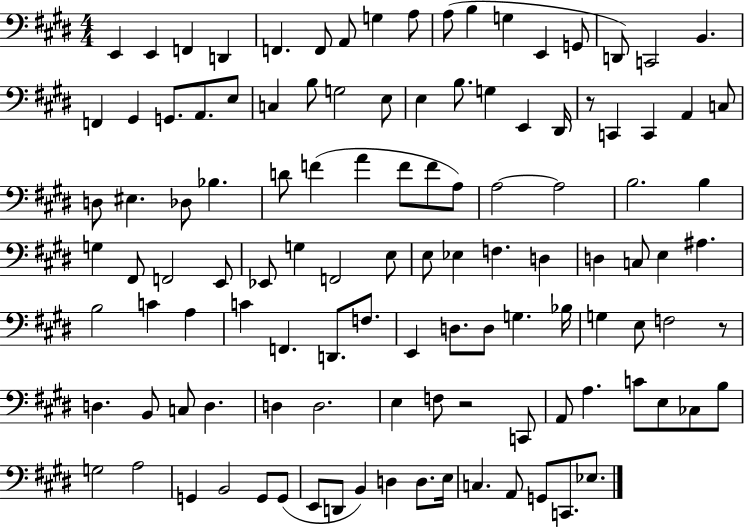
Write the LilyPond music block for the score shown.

{
  \clef bass
  \numericTimeSignature
  \time 4/4
  \key e \major
  e,4 e,4 f,4 d,4 | f,4. f,8 a,8 g4 a8 | a8( b4 g4 e,4 g,8 | d,8) c,2 b,4. | \break f,4 gis,4 g,8. a,8. e8 | c4 b8 g2 e8 | e4 b8. g4 e,4 dis,16 | r8 c,4 c,4 a,4 c8 | \break d8 eis4. des8 bes4. | d'8 f'4( a'4 f'8 f'8 a8) | a2~ a2 | b2. b4 | \break g4 fis,8 f,2 e,8 | ees,8 g4 f,2 e8 | e8 ees4 f4. d4 | d4 c8 e4 ais4. | \break b2 c'4 a4 | c'4 f,4. d,8. f8. | e,4 d8. d8 g4. bes16 | g4 e8 f2 r8 | \break d4. b,8 c8 d4. | d4 d2. | e4 f8 r2 c,8 | a,8 a4. c'8 e8 ces8 b8 | \break g2 a2 | g,4 b,2 g,8 g,8( | e,8 d,8 b,4) d4 d8. e16 | c4. a,8 g,8 c,8. ees8. | \break \bar "|."
}